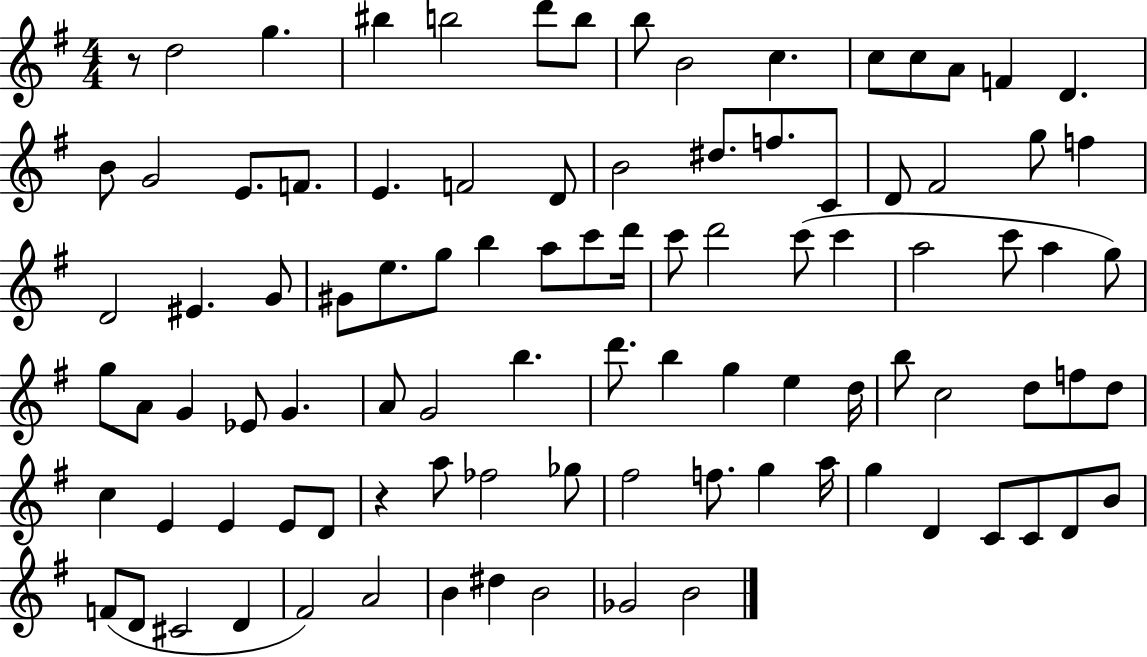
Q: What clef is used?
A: treble